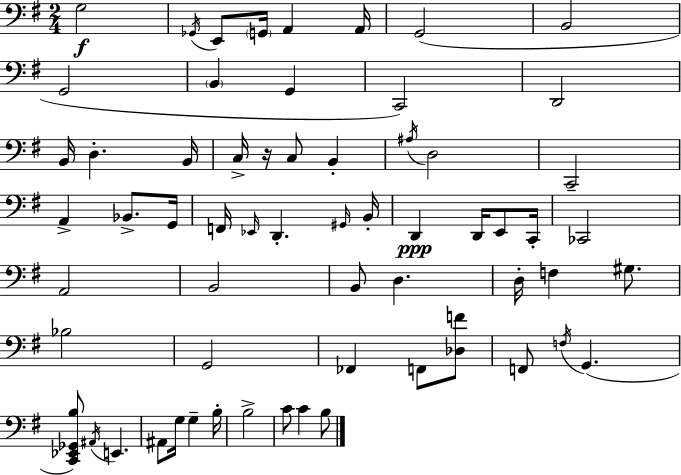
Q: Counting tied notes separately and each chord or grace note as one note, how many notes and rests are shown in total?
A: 62